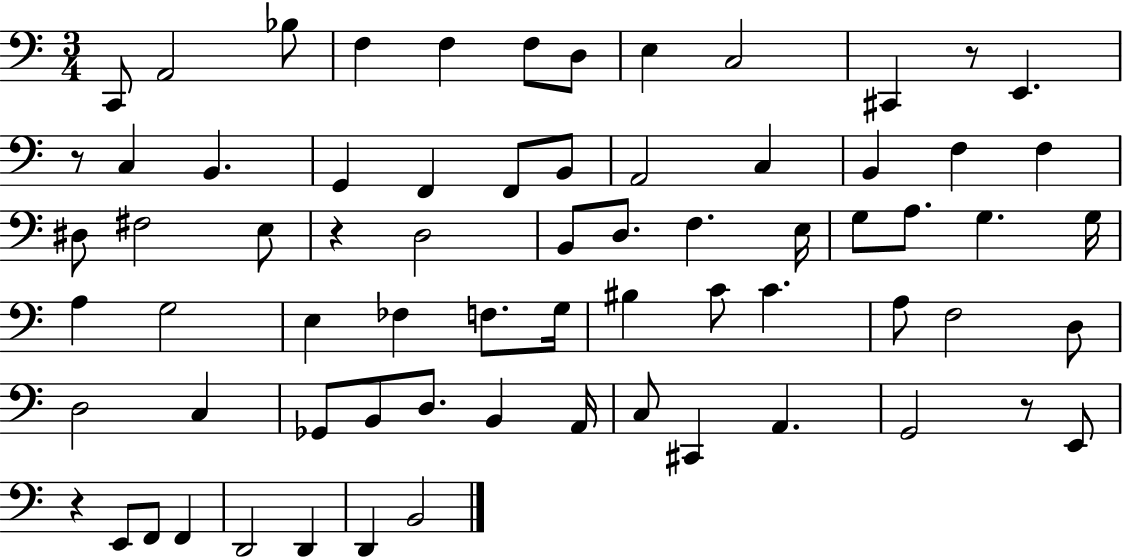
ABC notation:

X:1
T:
M:3/4
L:1/8
K:C clef=bass
C,, A,,4 _B, | F,2 F,2 F, D, | E,2 C,4 | ^C,,2 z E,,3 |
z C,2 B,,3 | G,,2 F,,2 F,, B,, | A,,4 C,2 | B,,2 F,2 F,2 |
^D, ^F,4 E, | z2 D,4 | B,, D,3/2 F,3 E,/2 | G, A,3/2 G,3 G,/2 |
A,2 G,4 | E,2 _F,2 =F,3/2 G,/2 | ^B,2 C C3 | A, F,4 D, |
D,4 C,2 | _G,, B,, D,3/2 B,,2 A,,/2 | C, ^C,,2 A,,3 | G,,4 z E,, |
z2 E,, F,, F,,2 | D,,4 D,,2 | D,,2 B,,4 |]